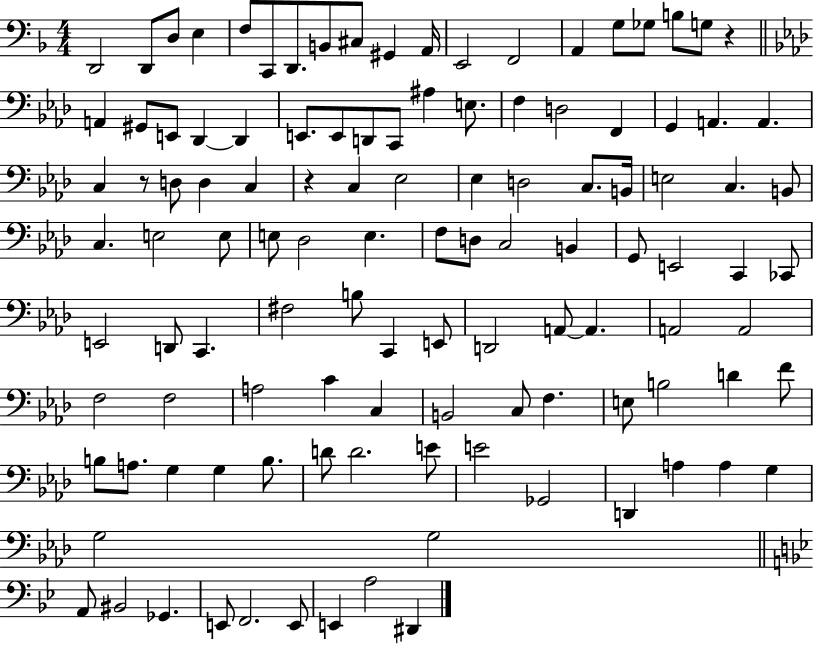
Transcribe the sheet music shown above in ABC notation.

X:1
T:
M:4/4
L:1/8
K:F clef=bass
D,,4 D,, D, E,2 | F, C,, D,,3/2 =B,, ^C, ^G,,2 A,,/2 | E,,4 F,,4 | A,,2 G, _G, =B, =G, z2 ||
K:Ab clef=bass
=A,,2 ^G,, =E,, D,,2- D,,2 | =E,,3/2 =E,, =D,, C,, ^A,2 =E,3/2 | F,2 =D,4 F,,2 | G,,2 =A,,3 =A,,3 |
C,2 z =D, =D,2 C,2 | z2 C,2 E,4 | E,2 =D,4 C,3/2 =B,,/2 | =E,4 C,3 =B,, |
C,3 =E,4 =E, | =E, D,4 =E,3 | F, =D, C,4 =B,,2 | G,, =E,,4 C,,2 _C,, |
=E,,4 =D,, C,,3 | ^F,4 =B, C,,2 =E,, | =D,,4 =A,,- =A,,3 | =A,,4 =A,,4 |
F,4 F,4 | =A,4 C2 C,2 | =B,,4 C, F,3 | =E, =B,4 =D2 F |
=B, =A,3/2 G,2 G,2 =B,3/2 | =D =D6 =E | =E4 _G,,4 | =D,,2 =A,2 =A,2 G,2 |
G,4 G,4 ||
K:Gm clef=bass
A,, ^B,,4 _G,,3 | =E,, F,,6 =E,, | =E,,2 A,4 ^D,,2 |]